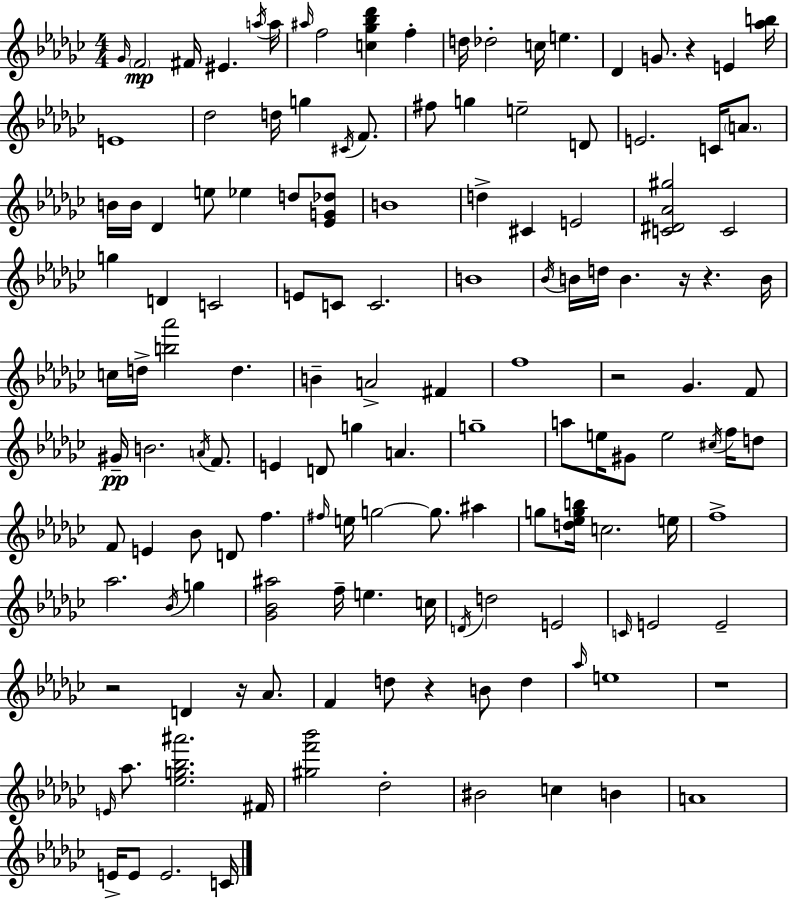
{Gb4/s} F4/h F#4/s E#4/q. {A5/s} A5/s {A#5/s} F5/h [C5,Gb5,Bb5,Db6]/q F5/q D5/s Db5/h C5/s E5/q. Db4/q G4/e. R/q E4/q [Ab5,B5]/s E4/w Db5/h D5/s G5/q {C#4/s} F4/e. F#5/e G5/q E5/h D4/e E4/h. C4/s A4/e. B4/s B4/s Db4/q E5/e Eb5/q D5/e [Eb4,G4,Db5]/e B4/w D5/q C#4/q E4/h [C4,D#4,Ab4,G#5]/h C4/h G5/q D4/q C4/h E4/e C4/e C4/h. B4/w {Bb4/s} B4/s D5/s B4/q. R/s R/q. B4/s C5/s D5/s [B5,Ab6]/h D5/q. B4/q A4/h F#4/q F5/w R/h Gb4/q. F4/e G#4/s B4/h. {A4/s} F4/e. E4/q D4/e G5/q A4/q. G5/w A5/e E5/s G#4/e E5/h {C#5/s} F5/s D5/e F4/e E4/q Bb4/e D4/e F5/q. {F#5/s} E5/s G5/h G5/e. A#5/q G5/e [D5,Eb5,G5,B5]/s C5/h. E5/s F5/w Ab5/h. {Bb4/s} G5/q [Gb4,Bb4,A#5]/h F5/s E5/q. C5/s {D4/s} D5/h E4/h {C4/s} E4/h E4/h R/h D4/q R/s Ab4/e. F4/q D5/e R/q B4/e D5/q {Ab5/s} E5/w R/w {E4/s} Ab5/e. [Eb5,G5,Bb5,A#6]/h. F#4/s [G#5,F6,Bb6]/h Db5/h B#4/h C5/q B4/q A4/w E4/s E4/e E4/h. C4/s